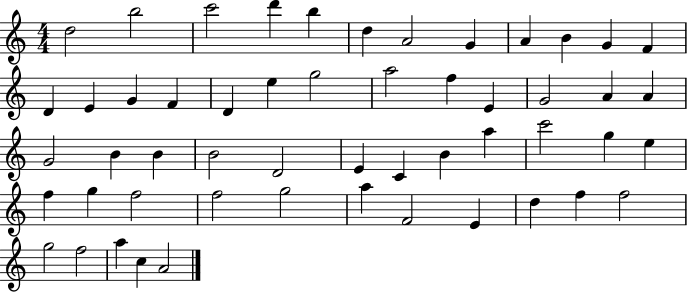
{
  \clef treble
  \numericTimeSignature
  \time 4/4
  \key c \major
  d''2 b''2 | c'''2 d'''4 b''4 | d''4 a'2 g'4 | a'4 b'4 g'4 f'4 | \break d'4 e'4 g'4 f'4 | d'4 e''4 g''2 | a''2 f''4 e'4 | g'2 a'4 a'4 | \break g'2 b'4 b'4 | b'2 d'2 | e'4 c'4 b'4 a''4 | c'''2 g''4 e''4 | \break f''4 g''4 f''2 | f''2 g''2 | a''4 f'2 e'4 | d''4 f''4 f''2 | \break g''2 f''2 | a''4 c''4 a'2 | \bar "|."
}